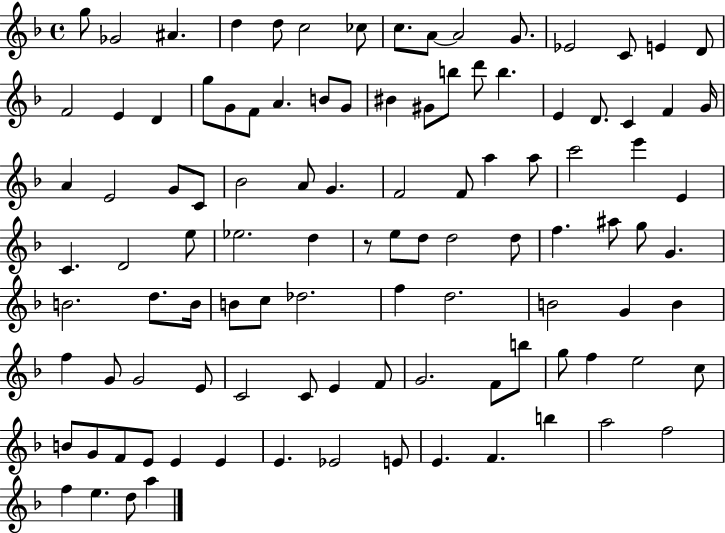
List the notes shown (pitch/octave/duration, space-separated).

G5/e Gb4/h A#4/q. D5/q D5/e C5/h Cb5/e C5/e. A4/e A4/h G4/e. Eb4/h C4/e E4/q D4/e F4/h E4/q D4/q G5/e G4/e F4/e A4/q. B4/e G4/e B#4/q G#4/e B5/e D6/e B5/q. E4/q D4/e. C4/q F4/q G4/s A4/q E4/h G4/e C4/e Bb4/h A4/e G4/q. F4/h F4/e A5/q A5/e C6/h E6/q E4/q C4/q. D4/h E5/e Eb5/h. D5/q R/e E5/e D5/e D5/h D5/e F5/q. A#5/e G5/e G4/q. B4/h. D5/e. B4/s B4/e C5/e Db5/h. F5/q D5/h. B4/h G4/q B4/q F5/q G4/e G4/h E4/e C4/h C4/e E4/q F4/e G4/h. F4/e B5/e G5/e F5/q E5/h C5/e B4/e G4/e F4/e E4/e E4/q E4/q E4/q. Eb4/h E4/e E4/q. F4/q. B5/q A5/h F5/h F5/q E5/q. D5/e A5/q